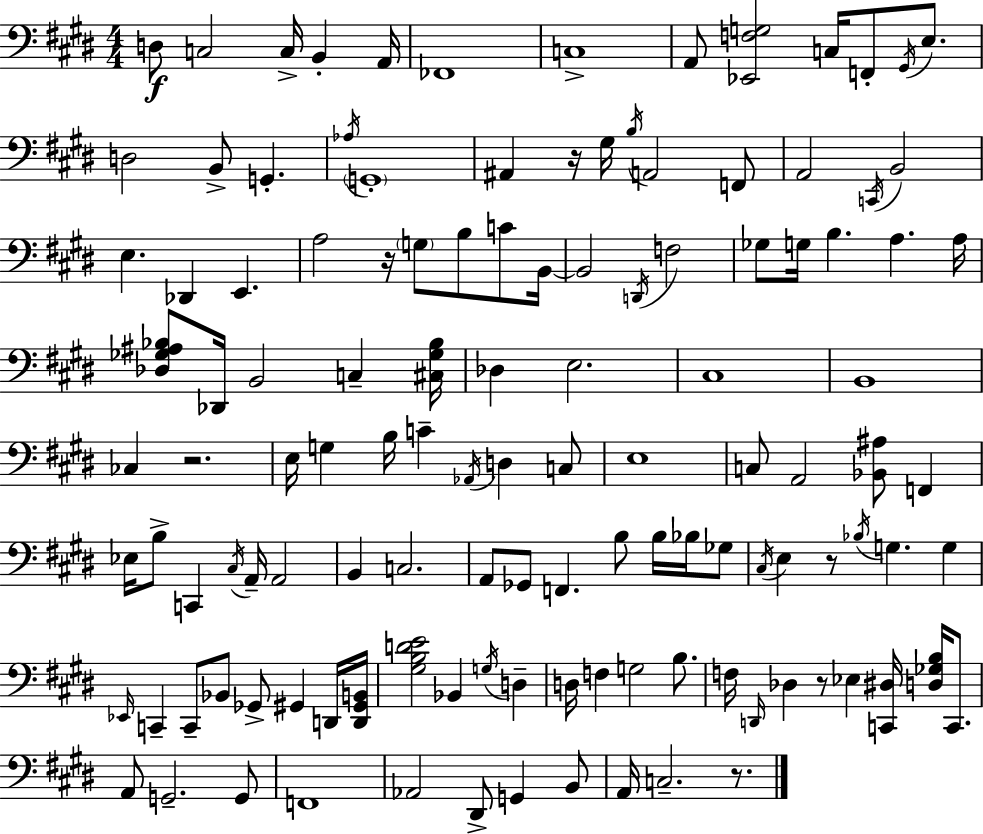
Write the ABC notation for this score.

X:1
T:
M:4/4
L:1/8
K:E clef=bass
!f!=D, =C,4 !accent!=C,/2 .B,,2 A,,/2 | _F,,8 | !accent!=C,8 | A,, [_E,,=F,=G,]4 =C,/2 .=F,, {/^G,,/2} =E,3/2 |
=D,4 !accent!B,, .=G,,3 | {/_A,/2} .=G,,8 | ^A,,2 z/2 G,/2 {/B,/2} =A,,4 =F,, | A,,4 {/=C,,/2} B,,4 |
E,3 _D,,2 E,,3 | A,4 z/2 =G, B, =C B,,/2- | B,,4 {/=D,,/2} =F,4 | _G, =G,/2 B,3 A,3 A,/2 |
[_D,_G,^A,_B,] _D,,/2 =B,,4 !tenuto!=C,2 [^C,_G,_B,]/2 | _D,2 E,6 | C,8 | B,,8 |
_C,2 z6 | E,/2 =G,2 B,/2 !tenuto!=C2 {/_A,,/2} =D,2 =C, | E,8 | =C, A,,4 [_B,,^A,] =F,,2 |
_E,/2 !accent!B, =C,,2 {/^C,/2} !tenuto!A,,/2 A,,4 | B,,2 =C,6 | A,, _G,, =F,,3 B, B,/2 _B,/2 _G, | {/C,/2} E,2 z {/_B,/2} =G,3 =G,2 |
{_E,,/2} !tenuto!=C,,2 !tenuto!=C,, _B,, !accent!_G,, ^G,,2 =D,,/2 [=D,,^G,,=B,,]/2 | [G,B,=DE]4 _B,,2 {/=G,/2} !tenuto!=D,2 | =D,/2 =F,2 =G,4 B,3/2 | =F,/2 {=D,,/2} _D,2 z _E,2 [=C,,^D,]/2 [=D,_G,B,]/2 =C,,3/2 |
A,, !tenuto!=G,,6 =G,, | =F,,8 | _A,,4 !accent!D,, =G,,2 B,, | A,,/2 !tenuto!=C,6 z3/2 |]